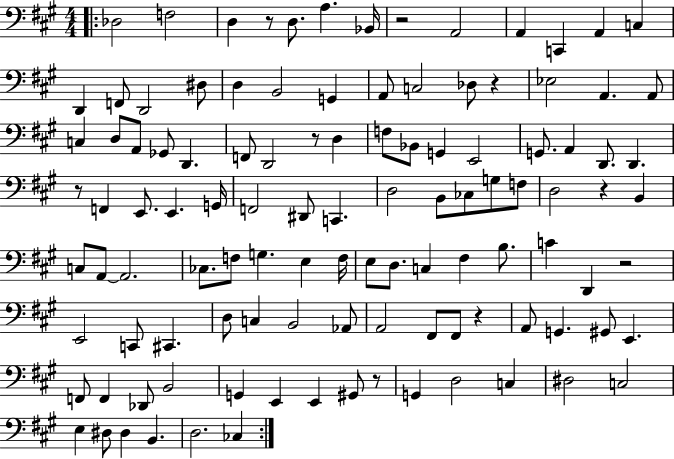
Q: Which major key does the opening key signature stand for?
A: A major